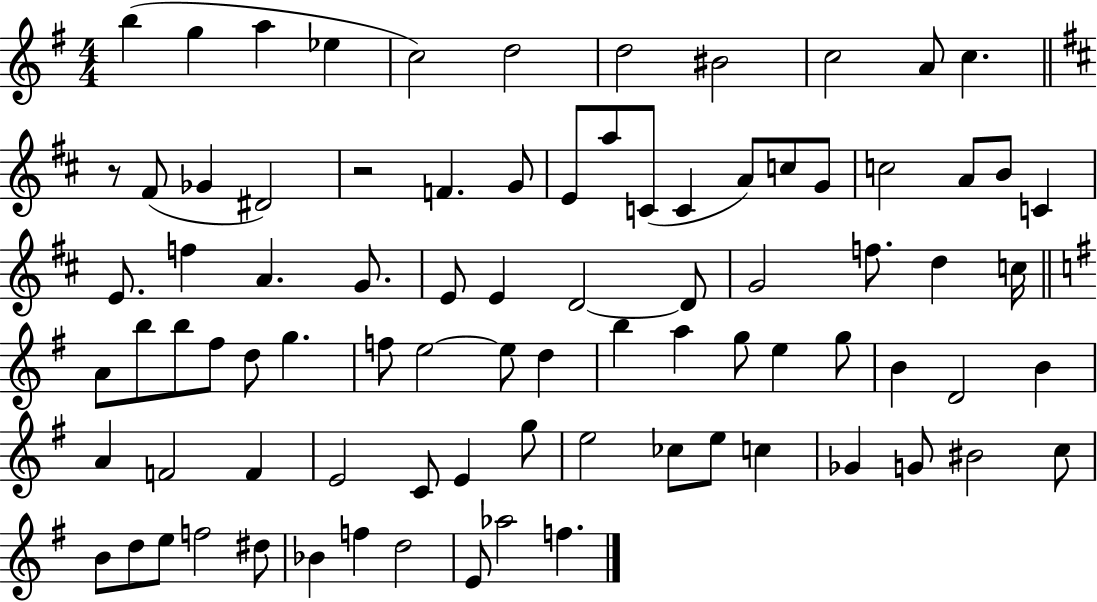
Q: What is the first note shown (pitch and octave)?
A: B5